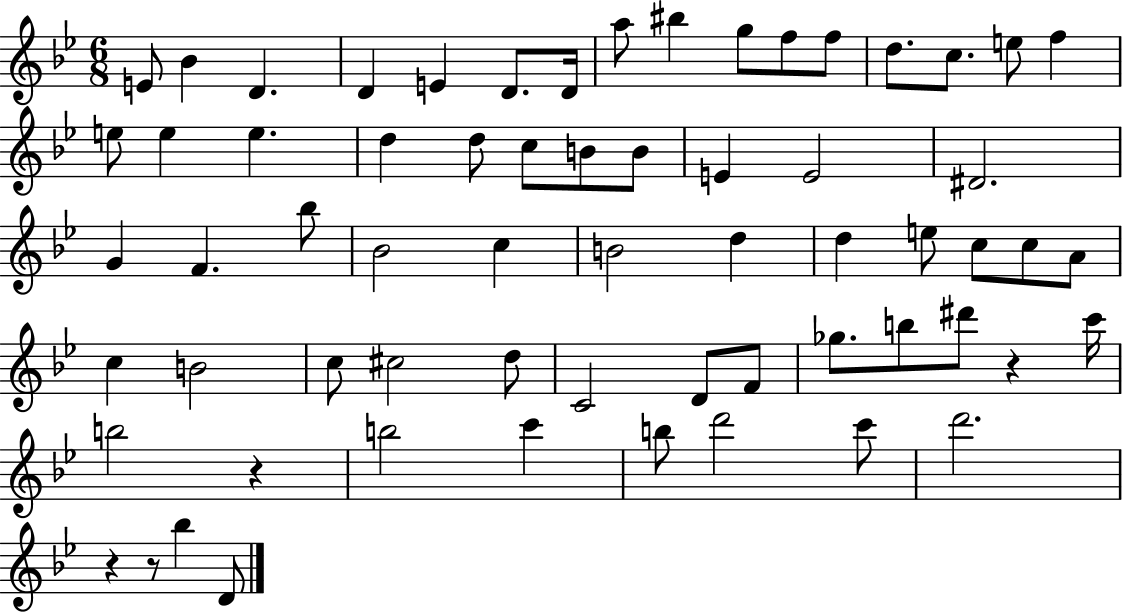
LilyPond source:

{
  \clef treble
  \numericTimeSignature
  \time 6/8
  \key bes \major
  e'8 bes'4 d'4. | d'4 e'4 d'8. d'16 | a''8 bis''4 g''8 f''8 f''8 | d''8. c''8. e''8 f''4 | \break e''8 e''4 e''4. | d''4 d''8 c''8 b'8 b'8 | e'4 e'2 | dis'2. | \break g'4 f'4. bes''8 | bes'2 c''4 | b'2 d''4 | d''4 e''8 c''8 c''8 a'8 | \break c''4 b'2 | c''8 cis''2 d''8 | c'2 d'8 f'8 | ges''8. b''8 dis'''8 r4 c'''16 | \break b''2 r4 | b''2 c'''4 | b''8 d'''2 c'''8 | d'''2. | \break r4 r8 bes''4 d'8 | \bar "|."
}